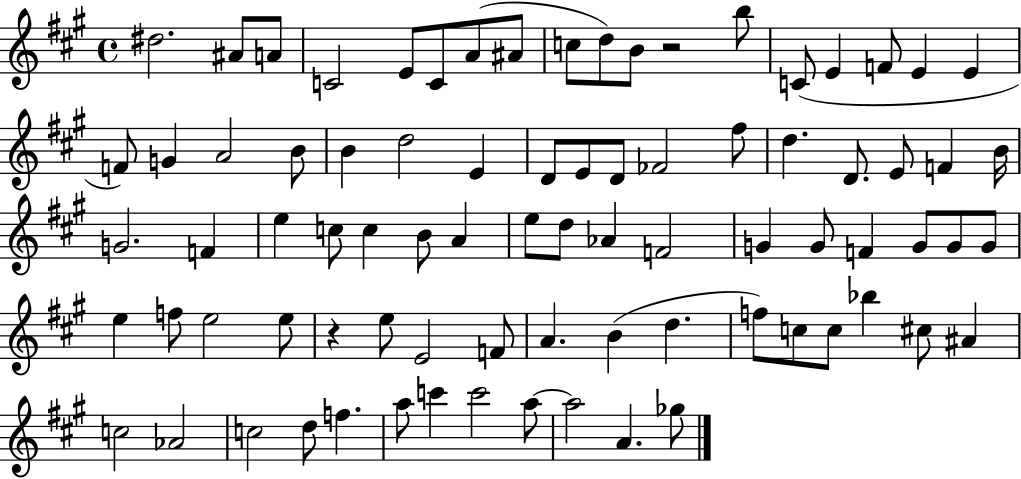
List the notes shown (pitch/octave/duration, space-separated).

D#5/h. A#4/e A4/e C4/h E4/e C4/e A4/e A#4/e C5/e D5/e B4/e R/h B5/e C4/e E4/q F4/e E4/q E4/q F4/e G4/q A4/h B4/e B4/q D5/h E4/q D4/e E4/e D4/e Fb4/h F#5/e D5/q. D4/e. E4/e F4/q B4/s G4/h. F4/q E5/q C5/e C5/q B4/e A4/q E5/e D5/e Ab4/q F4/h G4/q G4/e F4/q G4/e G4/e G4/e E5/q F5/e E5/h E5/e R/q E5/e E4/h F4/e A4/q. B4/q D5/q. F5/e C5/e C5/e Bb5/q C#5/e A#4/q C5/h Ab4/h C5/h D5/e F5/q. A5/e C6/q C6/h A5/e A5/h A4/q. Gb5/e